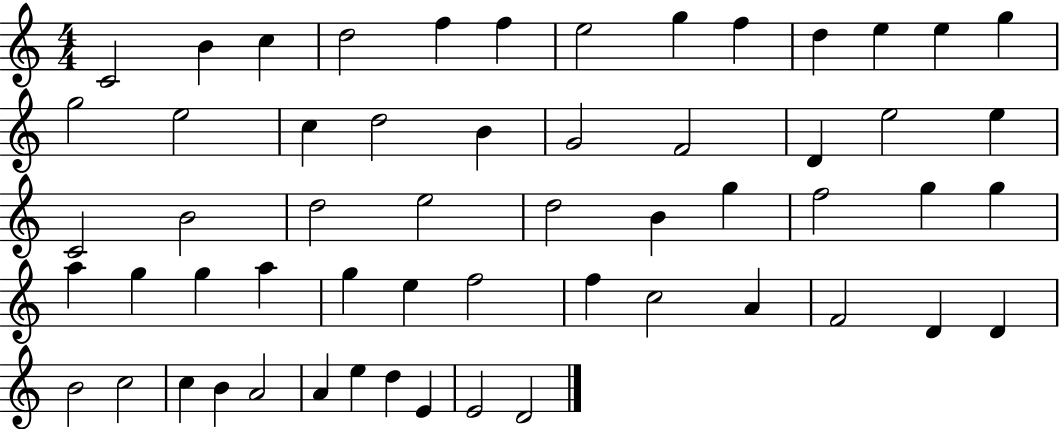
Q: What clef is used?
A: treble